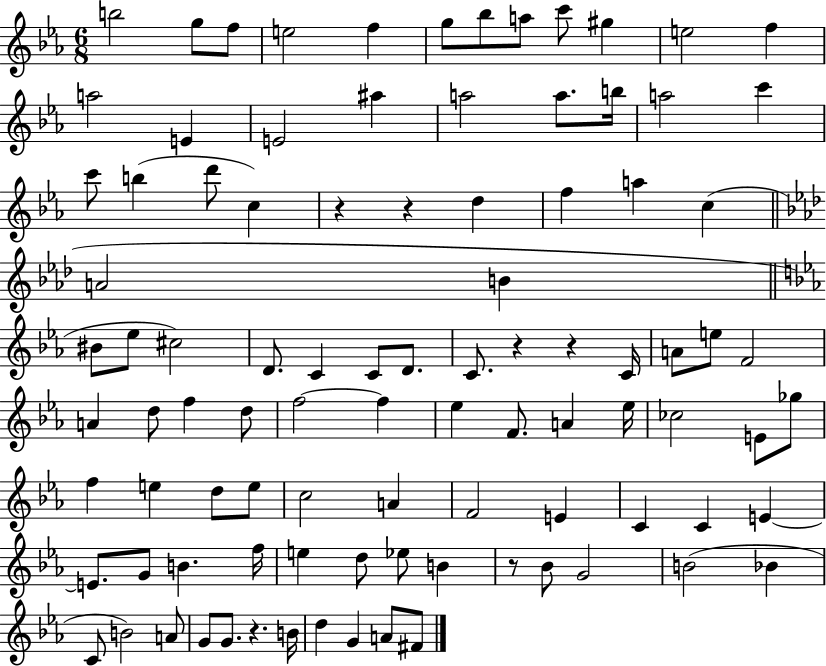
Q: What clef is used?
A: treble